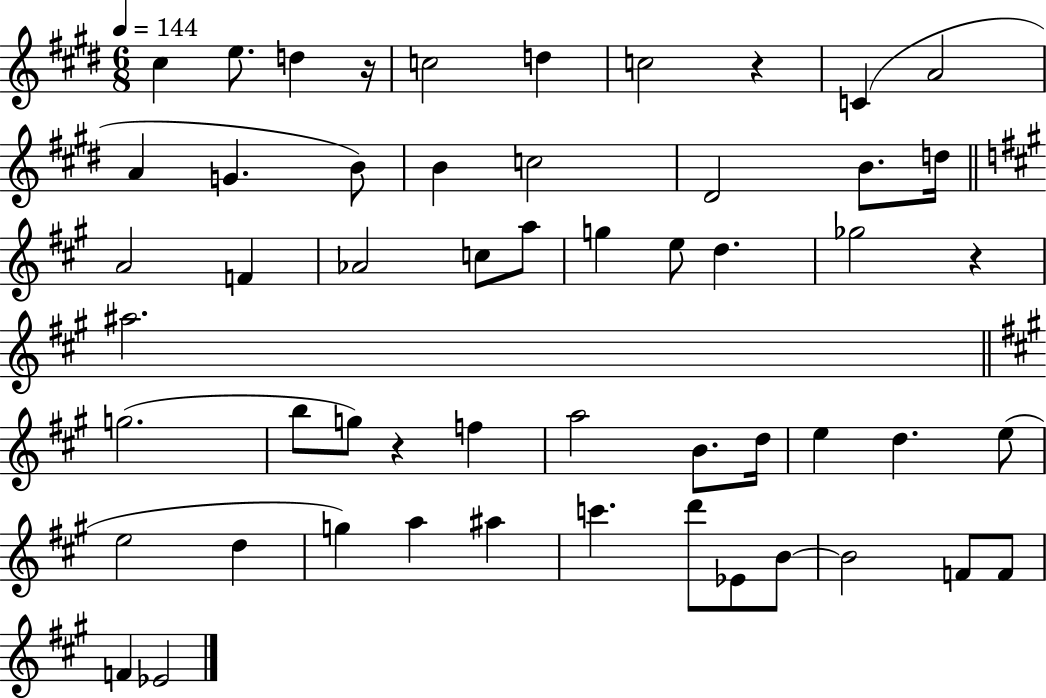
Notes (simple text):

C#5/q E5/e. D5/q R/s C5/h D5/q C5/h R/q C4/q A4/h A4/q G4/q. B4/e B4/q C5/h D#4/h B4/e. D5/s A4/h F4/q Ab4/h C5/e A5/e G5/q E5/e D5/q. Gb5/h R/q A#5/h. G5/h. B5/e G5/e R/q F5/q A5/h B4/e. D5/s E5/q D5/q. E5/e E5/h D5/q G5/q A5/q A#5/q C6/q. D6/e Eb4/e B4/e B4/h F4/e F4/e F4/q Eb4/h